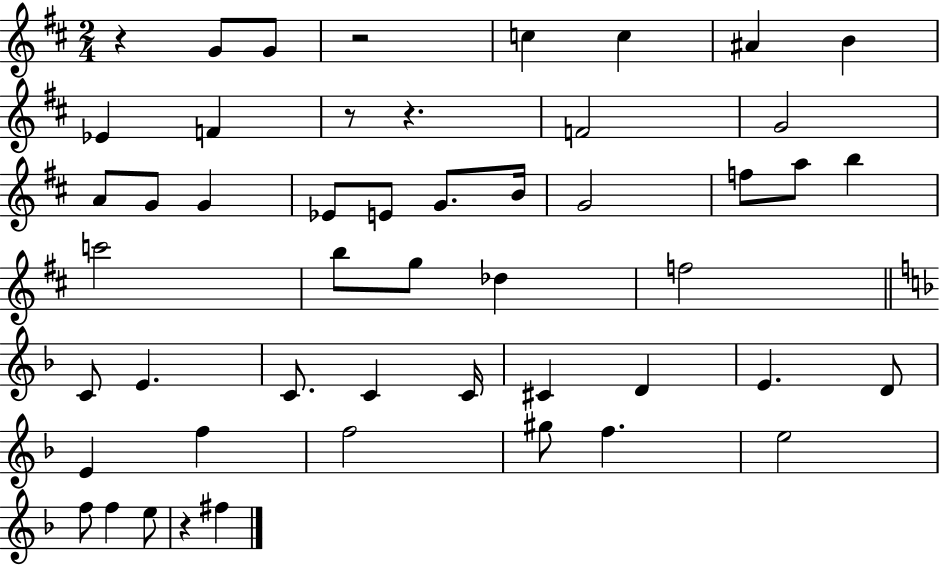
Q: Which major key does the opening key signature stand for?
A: D major